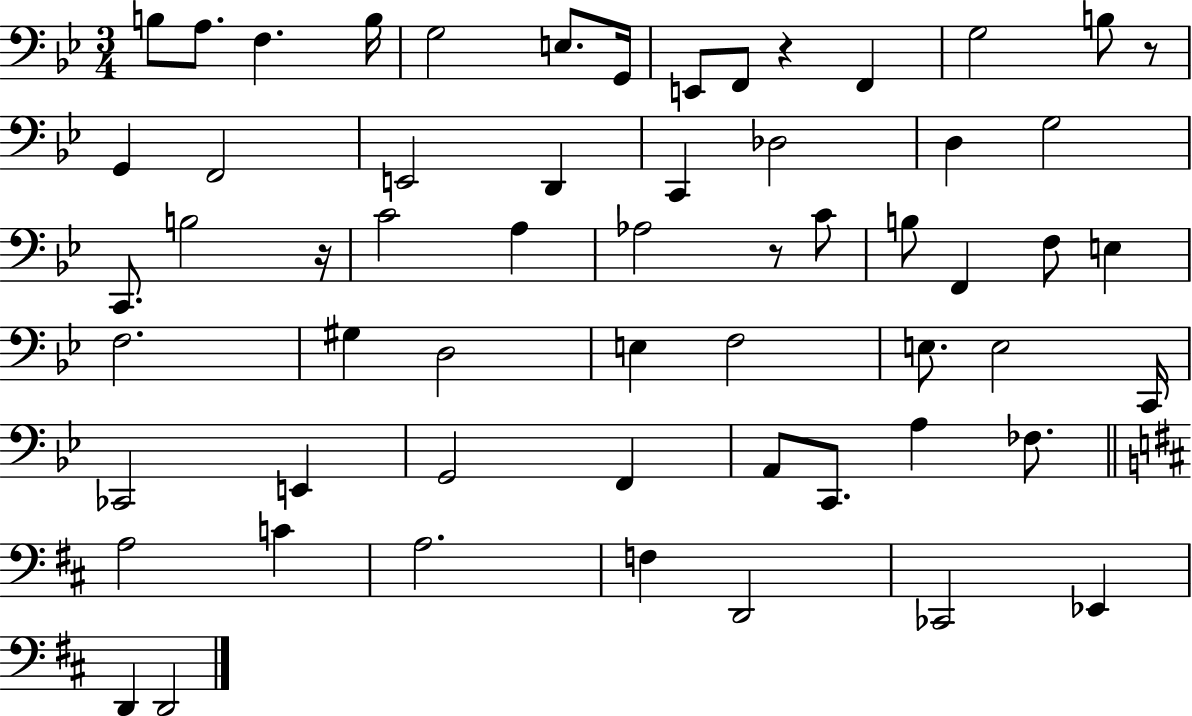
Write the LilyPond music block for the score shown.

{
  \clef bass
  \numericTimeSignature
  \time 3/4
  \key bes \major
  b8 a8. f4. b16 | g2 e8. g,16 | e,8 f,8 r4 f,4 | g2 b8 r8 | \break g,4 f,2 | e,2 d,4 | c,4 des2 | d4 g2 | \break c,8. b2 r16 | c'2 a4 | aes2 r8 c'8 | b8 f,4 f8 e4 | \break f2. | gis4 d2 | e4 f2 | e8. e2 c,16 | \break ces,2 e,4 | g,2 f,4 | a,8 c,8. a4 fes8. | \bar "||" \break \key d \major a2 c'4 | a2. | f4 d,2 | ces,2 ees,4 | \break d,4 d,2 | \bar "|."
}